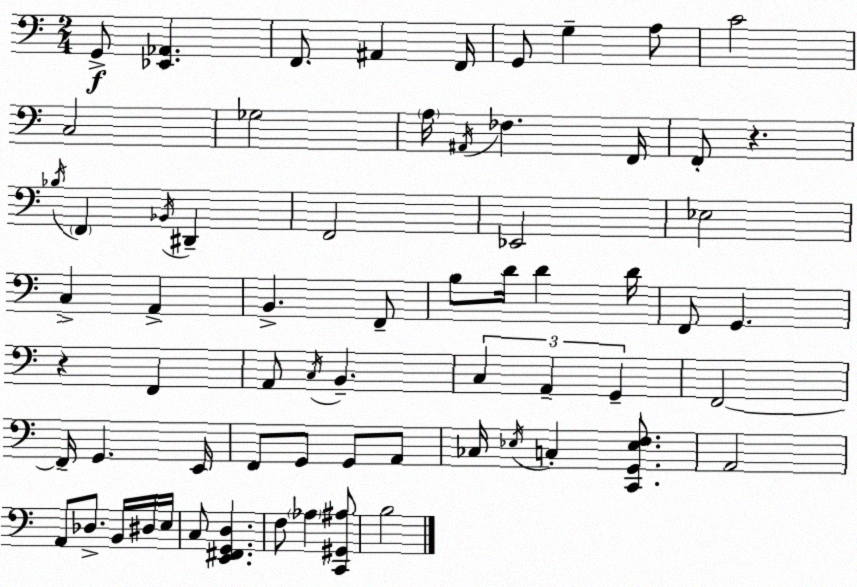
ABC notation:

X:1
T:
M:2/4
L:1/8
K:Am clef=bass
!f!!accent!G,, [_E,,_A,,]3 | F,,3/2 ^A,,2 F,,/2 | G,, !tenuto!G,2 A, | C4 |
C,4 | _G,4 | A,/2 {/^A,,/2} _F,3 =F,,/2 | .F,, z3 |
{/_B,/2} F,,2 {/_B,,/2} !tenuto!^D,,2 | F,,4 | _E,,4 | _E,4 |
!accent!C,2 !accent!A,,2 | !accent!B,,3 !tenuto!F,, | B, D/2 D2 D/2 | F,, G,,3 |
z2 F,,2 | A,, {/C,/2} !tenuto!B,,3 | (3C,2 !tenuto!A,,2 !tenuto!G,,2 | F,,4- |
!tenuto!F,,/2 G,,3 E,,/2 | F,, G,, G,, A,, | _C,/2 {/_E,/2} .=C,2 [=C,,G,,_E,F,]3/2 | A,,4 |
A,, !accent!_D,3/2 B,,/2 ^D,/2 E,/2 | C, [E,,^F,,G,,D,]3 | F, _A,2 [C,,^G,,^A,] | B,4 |]